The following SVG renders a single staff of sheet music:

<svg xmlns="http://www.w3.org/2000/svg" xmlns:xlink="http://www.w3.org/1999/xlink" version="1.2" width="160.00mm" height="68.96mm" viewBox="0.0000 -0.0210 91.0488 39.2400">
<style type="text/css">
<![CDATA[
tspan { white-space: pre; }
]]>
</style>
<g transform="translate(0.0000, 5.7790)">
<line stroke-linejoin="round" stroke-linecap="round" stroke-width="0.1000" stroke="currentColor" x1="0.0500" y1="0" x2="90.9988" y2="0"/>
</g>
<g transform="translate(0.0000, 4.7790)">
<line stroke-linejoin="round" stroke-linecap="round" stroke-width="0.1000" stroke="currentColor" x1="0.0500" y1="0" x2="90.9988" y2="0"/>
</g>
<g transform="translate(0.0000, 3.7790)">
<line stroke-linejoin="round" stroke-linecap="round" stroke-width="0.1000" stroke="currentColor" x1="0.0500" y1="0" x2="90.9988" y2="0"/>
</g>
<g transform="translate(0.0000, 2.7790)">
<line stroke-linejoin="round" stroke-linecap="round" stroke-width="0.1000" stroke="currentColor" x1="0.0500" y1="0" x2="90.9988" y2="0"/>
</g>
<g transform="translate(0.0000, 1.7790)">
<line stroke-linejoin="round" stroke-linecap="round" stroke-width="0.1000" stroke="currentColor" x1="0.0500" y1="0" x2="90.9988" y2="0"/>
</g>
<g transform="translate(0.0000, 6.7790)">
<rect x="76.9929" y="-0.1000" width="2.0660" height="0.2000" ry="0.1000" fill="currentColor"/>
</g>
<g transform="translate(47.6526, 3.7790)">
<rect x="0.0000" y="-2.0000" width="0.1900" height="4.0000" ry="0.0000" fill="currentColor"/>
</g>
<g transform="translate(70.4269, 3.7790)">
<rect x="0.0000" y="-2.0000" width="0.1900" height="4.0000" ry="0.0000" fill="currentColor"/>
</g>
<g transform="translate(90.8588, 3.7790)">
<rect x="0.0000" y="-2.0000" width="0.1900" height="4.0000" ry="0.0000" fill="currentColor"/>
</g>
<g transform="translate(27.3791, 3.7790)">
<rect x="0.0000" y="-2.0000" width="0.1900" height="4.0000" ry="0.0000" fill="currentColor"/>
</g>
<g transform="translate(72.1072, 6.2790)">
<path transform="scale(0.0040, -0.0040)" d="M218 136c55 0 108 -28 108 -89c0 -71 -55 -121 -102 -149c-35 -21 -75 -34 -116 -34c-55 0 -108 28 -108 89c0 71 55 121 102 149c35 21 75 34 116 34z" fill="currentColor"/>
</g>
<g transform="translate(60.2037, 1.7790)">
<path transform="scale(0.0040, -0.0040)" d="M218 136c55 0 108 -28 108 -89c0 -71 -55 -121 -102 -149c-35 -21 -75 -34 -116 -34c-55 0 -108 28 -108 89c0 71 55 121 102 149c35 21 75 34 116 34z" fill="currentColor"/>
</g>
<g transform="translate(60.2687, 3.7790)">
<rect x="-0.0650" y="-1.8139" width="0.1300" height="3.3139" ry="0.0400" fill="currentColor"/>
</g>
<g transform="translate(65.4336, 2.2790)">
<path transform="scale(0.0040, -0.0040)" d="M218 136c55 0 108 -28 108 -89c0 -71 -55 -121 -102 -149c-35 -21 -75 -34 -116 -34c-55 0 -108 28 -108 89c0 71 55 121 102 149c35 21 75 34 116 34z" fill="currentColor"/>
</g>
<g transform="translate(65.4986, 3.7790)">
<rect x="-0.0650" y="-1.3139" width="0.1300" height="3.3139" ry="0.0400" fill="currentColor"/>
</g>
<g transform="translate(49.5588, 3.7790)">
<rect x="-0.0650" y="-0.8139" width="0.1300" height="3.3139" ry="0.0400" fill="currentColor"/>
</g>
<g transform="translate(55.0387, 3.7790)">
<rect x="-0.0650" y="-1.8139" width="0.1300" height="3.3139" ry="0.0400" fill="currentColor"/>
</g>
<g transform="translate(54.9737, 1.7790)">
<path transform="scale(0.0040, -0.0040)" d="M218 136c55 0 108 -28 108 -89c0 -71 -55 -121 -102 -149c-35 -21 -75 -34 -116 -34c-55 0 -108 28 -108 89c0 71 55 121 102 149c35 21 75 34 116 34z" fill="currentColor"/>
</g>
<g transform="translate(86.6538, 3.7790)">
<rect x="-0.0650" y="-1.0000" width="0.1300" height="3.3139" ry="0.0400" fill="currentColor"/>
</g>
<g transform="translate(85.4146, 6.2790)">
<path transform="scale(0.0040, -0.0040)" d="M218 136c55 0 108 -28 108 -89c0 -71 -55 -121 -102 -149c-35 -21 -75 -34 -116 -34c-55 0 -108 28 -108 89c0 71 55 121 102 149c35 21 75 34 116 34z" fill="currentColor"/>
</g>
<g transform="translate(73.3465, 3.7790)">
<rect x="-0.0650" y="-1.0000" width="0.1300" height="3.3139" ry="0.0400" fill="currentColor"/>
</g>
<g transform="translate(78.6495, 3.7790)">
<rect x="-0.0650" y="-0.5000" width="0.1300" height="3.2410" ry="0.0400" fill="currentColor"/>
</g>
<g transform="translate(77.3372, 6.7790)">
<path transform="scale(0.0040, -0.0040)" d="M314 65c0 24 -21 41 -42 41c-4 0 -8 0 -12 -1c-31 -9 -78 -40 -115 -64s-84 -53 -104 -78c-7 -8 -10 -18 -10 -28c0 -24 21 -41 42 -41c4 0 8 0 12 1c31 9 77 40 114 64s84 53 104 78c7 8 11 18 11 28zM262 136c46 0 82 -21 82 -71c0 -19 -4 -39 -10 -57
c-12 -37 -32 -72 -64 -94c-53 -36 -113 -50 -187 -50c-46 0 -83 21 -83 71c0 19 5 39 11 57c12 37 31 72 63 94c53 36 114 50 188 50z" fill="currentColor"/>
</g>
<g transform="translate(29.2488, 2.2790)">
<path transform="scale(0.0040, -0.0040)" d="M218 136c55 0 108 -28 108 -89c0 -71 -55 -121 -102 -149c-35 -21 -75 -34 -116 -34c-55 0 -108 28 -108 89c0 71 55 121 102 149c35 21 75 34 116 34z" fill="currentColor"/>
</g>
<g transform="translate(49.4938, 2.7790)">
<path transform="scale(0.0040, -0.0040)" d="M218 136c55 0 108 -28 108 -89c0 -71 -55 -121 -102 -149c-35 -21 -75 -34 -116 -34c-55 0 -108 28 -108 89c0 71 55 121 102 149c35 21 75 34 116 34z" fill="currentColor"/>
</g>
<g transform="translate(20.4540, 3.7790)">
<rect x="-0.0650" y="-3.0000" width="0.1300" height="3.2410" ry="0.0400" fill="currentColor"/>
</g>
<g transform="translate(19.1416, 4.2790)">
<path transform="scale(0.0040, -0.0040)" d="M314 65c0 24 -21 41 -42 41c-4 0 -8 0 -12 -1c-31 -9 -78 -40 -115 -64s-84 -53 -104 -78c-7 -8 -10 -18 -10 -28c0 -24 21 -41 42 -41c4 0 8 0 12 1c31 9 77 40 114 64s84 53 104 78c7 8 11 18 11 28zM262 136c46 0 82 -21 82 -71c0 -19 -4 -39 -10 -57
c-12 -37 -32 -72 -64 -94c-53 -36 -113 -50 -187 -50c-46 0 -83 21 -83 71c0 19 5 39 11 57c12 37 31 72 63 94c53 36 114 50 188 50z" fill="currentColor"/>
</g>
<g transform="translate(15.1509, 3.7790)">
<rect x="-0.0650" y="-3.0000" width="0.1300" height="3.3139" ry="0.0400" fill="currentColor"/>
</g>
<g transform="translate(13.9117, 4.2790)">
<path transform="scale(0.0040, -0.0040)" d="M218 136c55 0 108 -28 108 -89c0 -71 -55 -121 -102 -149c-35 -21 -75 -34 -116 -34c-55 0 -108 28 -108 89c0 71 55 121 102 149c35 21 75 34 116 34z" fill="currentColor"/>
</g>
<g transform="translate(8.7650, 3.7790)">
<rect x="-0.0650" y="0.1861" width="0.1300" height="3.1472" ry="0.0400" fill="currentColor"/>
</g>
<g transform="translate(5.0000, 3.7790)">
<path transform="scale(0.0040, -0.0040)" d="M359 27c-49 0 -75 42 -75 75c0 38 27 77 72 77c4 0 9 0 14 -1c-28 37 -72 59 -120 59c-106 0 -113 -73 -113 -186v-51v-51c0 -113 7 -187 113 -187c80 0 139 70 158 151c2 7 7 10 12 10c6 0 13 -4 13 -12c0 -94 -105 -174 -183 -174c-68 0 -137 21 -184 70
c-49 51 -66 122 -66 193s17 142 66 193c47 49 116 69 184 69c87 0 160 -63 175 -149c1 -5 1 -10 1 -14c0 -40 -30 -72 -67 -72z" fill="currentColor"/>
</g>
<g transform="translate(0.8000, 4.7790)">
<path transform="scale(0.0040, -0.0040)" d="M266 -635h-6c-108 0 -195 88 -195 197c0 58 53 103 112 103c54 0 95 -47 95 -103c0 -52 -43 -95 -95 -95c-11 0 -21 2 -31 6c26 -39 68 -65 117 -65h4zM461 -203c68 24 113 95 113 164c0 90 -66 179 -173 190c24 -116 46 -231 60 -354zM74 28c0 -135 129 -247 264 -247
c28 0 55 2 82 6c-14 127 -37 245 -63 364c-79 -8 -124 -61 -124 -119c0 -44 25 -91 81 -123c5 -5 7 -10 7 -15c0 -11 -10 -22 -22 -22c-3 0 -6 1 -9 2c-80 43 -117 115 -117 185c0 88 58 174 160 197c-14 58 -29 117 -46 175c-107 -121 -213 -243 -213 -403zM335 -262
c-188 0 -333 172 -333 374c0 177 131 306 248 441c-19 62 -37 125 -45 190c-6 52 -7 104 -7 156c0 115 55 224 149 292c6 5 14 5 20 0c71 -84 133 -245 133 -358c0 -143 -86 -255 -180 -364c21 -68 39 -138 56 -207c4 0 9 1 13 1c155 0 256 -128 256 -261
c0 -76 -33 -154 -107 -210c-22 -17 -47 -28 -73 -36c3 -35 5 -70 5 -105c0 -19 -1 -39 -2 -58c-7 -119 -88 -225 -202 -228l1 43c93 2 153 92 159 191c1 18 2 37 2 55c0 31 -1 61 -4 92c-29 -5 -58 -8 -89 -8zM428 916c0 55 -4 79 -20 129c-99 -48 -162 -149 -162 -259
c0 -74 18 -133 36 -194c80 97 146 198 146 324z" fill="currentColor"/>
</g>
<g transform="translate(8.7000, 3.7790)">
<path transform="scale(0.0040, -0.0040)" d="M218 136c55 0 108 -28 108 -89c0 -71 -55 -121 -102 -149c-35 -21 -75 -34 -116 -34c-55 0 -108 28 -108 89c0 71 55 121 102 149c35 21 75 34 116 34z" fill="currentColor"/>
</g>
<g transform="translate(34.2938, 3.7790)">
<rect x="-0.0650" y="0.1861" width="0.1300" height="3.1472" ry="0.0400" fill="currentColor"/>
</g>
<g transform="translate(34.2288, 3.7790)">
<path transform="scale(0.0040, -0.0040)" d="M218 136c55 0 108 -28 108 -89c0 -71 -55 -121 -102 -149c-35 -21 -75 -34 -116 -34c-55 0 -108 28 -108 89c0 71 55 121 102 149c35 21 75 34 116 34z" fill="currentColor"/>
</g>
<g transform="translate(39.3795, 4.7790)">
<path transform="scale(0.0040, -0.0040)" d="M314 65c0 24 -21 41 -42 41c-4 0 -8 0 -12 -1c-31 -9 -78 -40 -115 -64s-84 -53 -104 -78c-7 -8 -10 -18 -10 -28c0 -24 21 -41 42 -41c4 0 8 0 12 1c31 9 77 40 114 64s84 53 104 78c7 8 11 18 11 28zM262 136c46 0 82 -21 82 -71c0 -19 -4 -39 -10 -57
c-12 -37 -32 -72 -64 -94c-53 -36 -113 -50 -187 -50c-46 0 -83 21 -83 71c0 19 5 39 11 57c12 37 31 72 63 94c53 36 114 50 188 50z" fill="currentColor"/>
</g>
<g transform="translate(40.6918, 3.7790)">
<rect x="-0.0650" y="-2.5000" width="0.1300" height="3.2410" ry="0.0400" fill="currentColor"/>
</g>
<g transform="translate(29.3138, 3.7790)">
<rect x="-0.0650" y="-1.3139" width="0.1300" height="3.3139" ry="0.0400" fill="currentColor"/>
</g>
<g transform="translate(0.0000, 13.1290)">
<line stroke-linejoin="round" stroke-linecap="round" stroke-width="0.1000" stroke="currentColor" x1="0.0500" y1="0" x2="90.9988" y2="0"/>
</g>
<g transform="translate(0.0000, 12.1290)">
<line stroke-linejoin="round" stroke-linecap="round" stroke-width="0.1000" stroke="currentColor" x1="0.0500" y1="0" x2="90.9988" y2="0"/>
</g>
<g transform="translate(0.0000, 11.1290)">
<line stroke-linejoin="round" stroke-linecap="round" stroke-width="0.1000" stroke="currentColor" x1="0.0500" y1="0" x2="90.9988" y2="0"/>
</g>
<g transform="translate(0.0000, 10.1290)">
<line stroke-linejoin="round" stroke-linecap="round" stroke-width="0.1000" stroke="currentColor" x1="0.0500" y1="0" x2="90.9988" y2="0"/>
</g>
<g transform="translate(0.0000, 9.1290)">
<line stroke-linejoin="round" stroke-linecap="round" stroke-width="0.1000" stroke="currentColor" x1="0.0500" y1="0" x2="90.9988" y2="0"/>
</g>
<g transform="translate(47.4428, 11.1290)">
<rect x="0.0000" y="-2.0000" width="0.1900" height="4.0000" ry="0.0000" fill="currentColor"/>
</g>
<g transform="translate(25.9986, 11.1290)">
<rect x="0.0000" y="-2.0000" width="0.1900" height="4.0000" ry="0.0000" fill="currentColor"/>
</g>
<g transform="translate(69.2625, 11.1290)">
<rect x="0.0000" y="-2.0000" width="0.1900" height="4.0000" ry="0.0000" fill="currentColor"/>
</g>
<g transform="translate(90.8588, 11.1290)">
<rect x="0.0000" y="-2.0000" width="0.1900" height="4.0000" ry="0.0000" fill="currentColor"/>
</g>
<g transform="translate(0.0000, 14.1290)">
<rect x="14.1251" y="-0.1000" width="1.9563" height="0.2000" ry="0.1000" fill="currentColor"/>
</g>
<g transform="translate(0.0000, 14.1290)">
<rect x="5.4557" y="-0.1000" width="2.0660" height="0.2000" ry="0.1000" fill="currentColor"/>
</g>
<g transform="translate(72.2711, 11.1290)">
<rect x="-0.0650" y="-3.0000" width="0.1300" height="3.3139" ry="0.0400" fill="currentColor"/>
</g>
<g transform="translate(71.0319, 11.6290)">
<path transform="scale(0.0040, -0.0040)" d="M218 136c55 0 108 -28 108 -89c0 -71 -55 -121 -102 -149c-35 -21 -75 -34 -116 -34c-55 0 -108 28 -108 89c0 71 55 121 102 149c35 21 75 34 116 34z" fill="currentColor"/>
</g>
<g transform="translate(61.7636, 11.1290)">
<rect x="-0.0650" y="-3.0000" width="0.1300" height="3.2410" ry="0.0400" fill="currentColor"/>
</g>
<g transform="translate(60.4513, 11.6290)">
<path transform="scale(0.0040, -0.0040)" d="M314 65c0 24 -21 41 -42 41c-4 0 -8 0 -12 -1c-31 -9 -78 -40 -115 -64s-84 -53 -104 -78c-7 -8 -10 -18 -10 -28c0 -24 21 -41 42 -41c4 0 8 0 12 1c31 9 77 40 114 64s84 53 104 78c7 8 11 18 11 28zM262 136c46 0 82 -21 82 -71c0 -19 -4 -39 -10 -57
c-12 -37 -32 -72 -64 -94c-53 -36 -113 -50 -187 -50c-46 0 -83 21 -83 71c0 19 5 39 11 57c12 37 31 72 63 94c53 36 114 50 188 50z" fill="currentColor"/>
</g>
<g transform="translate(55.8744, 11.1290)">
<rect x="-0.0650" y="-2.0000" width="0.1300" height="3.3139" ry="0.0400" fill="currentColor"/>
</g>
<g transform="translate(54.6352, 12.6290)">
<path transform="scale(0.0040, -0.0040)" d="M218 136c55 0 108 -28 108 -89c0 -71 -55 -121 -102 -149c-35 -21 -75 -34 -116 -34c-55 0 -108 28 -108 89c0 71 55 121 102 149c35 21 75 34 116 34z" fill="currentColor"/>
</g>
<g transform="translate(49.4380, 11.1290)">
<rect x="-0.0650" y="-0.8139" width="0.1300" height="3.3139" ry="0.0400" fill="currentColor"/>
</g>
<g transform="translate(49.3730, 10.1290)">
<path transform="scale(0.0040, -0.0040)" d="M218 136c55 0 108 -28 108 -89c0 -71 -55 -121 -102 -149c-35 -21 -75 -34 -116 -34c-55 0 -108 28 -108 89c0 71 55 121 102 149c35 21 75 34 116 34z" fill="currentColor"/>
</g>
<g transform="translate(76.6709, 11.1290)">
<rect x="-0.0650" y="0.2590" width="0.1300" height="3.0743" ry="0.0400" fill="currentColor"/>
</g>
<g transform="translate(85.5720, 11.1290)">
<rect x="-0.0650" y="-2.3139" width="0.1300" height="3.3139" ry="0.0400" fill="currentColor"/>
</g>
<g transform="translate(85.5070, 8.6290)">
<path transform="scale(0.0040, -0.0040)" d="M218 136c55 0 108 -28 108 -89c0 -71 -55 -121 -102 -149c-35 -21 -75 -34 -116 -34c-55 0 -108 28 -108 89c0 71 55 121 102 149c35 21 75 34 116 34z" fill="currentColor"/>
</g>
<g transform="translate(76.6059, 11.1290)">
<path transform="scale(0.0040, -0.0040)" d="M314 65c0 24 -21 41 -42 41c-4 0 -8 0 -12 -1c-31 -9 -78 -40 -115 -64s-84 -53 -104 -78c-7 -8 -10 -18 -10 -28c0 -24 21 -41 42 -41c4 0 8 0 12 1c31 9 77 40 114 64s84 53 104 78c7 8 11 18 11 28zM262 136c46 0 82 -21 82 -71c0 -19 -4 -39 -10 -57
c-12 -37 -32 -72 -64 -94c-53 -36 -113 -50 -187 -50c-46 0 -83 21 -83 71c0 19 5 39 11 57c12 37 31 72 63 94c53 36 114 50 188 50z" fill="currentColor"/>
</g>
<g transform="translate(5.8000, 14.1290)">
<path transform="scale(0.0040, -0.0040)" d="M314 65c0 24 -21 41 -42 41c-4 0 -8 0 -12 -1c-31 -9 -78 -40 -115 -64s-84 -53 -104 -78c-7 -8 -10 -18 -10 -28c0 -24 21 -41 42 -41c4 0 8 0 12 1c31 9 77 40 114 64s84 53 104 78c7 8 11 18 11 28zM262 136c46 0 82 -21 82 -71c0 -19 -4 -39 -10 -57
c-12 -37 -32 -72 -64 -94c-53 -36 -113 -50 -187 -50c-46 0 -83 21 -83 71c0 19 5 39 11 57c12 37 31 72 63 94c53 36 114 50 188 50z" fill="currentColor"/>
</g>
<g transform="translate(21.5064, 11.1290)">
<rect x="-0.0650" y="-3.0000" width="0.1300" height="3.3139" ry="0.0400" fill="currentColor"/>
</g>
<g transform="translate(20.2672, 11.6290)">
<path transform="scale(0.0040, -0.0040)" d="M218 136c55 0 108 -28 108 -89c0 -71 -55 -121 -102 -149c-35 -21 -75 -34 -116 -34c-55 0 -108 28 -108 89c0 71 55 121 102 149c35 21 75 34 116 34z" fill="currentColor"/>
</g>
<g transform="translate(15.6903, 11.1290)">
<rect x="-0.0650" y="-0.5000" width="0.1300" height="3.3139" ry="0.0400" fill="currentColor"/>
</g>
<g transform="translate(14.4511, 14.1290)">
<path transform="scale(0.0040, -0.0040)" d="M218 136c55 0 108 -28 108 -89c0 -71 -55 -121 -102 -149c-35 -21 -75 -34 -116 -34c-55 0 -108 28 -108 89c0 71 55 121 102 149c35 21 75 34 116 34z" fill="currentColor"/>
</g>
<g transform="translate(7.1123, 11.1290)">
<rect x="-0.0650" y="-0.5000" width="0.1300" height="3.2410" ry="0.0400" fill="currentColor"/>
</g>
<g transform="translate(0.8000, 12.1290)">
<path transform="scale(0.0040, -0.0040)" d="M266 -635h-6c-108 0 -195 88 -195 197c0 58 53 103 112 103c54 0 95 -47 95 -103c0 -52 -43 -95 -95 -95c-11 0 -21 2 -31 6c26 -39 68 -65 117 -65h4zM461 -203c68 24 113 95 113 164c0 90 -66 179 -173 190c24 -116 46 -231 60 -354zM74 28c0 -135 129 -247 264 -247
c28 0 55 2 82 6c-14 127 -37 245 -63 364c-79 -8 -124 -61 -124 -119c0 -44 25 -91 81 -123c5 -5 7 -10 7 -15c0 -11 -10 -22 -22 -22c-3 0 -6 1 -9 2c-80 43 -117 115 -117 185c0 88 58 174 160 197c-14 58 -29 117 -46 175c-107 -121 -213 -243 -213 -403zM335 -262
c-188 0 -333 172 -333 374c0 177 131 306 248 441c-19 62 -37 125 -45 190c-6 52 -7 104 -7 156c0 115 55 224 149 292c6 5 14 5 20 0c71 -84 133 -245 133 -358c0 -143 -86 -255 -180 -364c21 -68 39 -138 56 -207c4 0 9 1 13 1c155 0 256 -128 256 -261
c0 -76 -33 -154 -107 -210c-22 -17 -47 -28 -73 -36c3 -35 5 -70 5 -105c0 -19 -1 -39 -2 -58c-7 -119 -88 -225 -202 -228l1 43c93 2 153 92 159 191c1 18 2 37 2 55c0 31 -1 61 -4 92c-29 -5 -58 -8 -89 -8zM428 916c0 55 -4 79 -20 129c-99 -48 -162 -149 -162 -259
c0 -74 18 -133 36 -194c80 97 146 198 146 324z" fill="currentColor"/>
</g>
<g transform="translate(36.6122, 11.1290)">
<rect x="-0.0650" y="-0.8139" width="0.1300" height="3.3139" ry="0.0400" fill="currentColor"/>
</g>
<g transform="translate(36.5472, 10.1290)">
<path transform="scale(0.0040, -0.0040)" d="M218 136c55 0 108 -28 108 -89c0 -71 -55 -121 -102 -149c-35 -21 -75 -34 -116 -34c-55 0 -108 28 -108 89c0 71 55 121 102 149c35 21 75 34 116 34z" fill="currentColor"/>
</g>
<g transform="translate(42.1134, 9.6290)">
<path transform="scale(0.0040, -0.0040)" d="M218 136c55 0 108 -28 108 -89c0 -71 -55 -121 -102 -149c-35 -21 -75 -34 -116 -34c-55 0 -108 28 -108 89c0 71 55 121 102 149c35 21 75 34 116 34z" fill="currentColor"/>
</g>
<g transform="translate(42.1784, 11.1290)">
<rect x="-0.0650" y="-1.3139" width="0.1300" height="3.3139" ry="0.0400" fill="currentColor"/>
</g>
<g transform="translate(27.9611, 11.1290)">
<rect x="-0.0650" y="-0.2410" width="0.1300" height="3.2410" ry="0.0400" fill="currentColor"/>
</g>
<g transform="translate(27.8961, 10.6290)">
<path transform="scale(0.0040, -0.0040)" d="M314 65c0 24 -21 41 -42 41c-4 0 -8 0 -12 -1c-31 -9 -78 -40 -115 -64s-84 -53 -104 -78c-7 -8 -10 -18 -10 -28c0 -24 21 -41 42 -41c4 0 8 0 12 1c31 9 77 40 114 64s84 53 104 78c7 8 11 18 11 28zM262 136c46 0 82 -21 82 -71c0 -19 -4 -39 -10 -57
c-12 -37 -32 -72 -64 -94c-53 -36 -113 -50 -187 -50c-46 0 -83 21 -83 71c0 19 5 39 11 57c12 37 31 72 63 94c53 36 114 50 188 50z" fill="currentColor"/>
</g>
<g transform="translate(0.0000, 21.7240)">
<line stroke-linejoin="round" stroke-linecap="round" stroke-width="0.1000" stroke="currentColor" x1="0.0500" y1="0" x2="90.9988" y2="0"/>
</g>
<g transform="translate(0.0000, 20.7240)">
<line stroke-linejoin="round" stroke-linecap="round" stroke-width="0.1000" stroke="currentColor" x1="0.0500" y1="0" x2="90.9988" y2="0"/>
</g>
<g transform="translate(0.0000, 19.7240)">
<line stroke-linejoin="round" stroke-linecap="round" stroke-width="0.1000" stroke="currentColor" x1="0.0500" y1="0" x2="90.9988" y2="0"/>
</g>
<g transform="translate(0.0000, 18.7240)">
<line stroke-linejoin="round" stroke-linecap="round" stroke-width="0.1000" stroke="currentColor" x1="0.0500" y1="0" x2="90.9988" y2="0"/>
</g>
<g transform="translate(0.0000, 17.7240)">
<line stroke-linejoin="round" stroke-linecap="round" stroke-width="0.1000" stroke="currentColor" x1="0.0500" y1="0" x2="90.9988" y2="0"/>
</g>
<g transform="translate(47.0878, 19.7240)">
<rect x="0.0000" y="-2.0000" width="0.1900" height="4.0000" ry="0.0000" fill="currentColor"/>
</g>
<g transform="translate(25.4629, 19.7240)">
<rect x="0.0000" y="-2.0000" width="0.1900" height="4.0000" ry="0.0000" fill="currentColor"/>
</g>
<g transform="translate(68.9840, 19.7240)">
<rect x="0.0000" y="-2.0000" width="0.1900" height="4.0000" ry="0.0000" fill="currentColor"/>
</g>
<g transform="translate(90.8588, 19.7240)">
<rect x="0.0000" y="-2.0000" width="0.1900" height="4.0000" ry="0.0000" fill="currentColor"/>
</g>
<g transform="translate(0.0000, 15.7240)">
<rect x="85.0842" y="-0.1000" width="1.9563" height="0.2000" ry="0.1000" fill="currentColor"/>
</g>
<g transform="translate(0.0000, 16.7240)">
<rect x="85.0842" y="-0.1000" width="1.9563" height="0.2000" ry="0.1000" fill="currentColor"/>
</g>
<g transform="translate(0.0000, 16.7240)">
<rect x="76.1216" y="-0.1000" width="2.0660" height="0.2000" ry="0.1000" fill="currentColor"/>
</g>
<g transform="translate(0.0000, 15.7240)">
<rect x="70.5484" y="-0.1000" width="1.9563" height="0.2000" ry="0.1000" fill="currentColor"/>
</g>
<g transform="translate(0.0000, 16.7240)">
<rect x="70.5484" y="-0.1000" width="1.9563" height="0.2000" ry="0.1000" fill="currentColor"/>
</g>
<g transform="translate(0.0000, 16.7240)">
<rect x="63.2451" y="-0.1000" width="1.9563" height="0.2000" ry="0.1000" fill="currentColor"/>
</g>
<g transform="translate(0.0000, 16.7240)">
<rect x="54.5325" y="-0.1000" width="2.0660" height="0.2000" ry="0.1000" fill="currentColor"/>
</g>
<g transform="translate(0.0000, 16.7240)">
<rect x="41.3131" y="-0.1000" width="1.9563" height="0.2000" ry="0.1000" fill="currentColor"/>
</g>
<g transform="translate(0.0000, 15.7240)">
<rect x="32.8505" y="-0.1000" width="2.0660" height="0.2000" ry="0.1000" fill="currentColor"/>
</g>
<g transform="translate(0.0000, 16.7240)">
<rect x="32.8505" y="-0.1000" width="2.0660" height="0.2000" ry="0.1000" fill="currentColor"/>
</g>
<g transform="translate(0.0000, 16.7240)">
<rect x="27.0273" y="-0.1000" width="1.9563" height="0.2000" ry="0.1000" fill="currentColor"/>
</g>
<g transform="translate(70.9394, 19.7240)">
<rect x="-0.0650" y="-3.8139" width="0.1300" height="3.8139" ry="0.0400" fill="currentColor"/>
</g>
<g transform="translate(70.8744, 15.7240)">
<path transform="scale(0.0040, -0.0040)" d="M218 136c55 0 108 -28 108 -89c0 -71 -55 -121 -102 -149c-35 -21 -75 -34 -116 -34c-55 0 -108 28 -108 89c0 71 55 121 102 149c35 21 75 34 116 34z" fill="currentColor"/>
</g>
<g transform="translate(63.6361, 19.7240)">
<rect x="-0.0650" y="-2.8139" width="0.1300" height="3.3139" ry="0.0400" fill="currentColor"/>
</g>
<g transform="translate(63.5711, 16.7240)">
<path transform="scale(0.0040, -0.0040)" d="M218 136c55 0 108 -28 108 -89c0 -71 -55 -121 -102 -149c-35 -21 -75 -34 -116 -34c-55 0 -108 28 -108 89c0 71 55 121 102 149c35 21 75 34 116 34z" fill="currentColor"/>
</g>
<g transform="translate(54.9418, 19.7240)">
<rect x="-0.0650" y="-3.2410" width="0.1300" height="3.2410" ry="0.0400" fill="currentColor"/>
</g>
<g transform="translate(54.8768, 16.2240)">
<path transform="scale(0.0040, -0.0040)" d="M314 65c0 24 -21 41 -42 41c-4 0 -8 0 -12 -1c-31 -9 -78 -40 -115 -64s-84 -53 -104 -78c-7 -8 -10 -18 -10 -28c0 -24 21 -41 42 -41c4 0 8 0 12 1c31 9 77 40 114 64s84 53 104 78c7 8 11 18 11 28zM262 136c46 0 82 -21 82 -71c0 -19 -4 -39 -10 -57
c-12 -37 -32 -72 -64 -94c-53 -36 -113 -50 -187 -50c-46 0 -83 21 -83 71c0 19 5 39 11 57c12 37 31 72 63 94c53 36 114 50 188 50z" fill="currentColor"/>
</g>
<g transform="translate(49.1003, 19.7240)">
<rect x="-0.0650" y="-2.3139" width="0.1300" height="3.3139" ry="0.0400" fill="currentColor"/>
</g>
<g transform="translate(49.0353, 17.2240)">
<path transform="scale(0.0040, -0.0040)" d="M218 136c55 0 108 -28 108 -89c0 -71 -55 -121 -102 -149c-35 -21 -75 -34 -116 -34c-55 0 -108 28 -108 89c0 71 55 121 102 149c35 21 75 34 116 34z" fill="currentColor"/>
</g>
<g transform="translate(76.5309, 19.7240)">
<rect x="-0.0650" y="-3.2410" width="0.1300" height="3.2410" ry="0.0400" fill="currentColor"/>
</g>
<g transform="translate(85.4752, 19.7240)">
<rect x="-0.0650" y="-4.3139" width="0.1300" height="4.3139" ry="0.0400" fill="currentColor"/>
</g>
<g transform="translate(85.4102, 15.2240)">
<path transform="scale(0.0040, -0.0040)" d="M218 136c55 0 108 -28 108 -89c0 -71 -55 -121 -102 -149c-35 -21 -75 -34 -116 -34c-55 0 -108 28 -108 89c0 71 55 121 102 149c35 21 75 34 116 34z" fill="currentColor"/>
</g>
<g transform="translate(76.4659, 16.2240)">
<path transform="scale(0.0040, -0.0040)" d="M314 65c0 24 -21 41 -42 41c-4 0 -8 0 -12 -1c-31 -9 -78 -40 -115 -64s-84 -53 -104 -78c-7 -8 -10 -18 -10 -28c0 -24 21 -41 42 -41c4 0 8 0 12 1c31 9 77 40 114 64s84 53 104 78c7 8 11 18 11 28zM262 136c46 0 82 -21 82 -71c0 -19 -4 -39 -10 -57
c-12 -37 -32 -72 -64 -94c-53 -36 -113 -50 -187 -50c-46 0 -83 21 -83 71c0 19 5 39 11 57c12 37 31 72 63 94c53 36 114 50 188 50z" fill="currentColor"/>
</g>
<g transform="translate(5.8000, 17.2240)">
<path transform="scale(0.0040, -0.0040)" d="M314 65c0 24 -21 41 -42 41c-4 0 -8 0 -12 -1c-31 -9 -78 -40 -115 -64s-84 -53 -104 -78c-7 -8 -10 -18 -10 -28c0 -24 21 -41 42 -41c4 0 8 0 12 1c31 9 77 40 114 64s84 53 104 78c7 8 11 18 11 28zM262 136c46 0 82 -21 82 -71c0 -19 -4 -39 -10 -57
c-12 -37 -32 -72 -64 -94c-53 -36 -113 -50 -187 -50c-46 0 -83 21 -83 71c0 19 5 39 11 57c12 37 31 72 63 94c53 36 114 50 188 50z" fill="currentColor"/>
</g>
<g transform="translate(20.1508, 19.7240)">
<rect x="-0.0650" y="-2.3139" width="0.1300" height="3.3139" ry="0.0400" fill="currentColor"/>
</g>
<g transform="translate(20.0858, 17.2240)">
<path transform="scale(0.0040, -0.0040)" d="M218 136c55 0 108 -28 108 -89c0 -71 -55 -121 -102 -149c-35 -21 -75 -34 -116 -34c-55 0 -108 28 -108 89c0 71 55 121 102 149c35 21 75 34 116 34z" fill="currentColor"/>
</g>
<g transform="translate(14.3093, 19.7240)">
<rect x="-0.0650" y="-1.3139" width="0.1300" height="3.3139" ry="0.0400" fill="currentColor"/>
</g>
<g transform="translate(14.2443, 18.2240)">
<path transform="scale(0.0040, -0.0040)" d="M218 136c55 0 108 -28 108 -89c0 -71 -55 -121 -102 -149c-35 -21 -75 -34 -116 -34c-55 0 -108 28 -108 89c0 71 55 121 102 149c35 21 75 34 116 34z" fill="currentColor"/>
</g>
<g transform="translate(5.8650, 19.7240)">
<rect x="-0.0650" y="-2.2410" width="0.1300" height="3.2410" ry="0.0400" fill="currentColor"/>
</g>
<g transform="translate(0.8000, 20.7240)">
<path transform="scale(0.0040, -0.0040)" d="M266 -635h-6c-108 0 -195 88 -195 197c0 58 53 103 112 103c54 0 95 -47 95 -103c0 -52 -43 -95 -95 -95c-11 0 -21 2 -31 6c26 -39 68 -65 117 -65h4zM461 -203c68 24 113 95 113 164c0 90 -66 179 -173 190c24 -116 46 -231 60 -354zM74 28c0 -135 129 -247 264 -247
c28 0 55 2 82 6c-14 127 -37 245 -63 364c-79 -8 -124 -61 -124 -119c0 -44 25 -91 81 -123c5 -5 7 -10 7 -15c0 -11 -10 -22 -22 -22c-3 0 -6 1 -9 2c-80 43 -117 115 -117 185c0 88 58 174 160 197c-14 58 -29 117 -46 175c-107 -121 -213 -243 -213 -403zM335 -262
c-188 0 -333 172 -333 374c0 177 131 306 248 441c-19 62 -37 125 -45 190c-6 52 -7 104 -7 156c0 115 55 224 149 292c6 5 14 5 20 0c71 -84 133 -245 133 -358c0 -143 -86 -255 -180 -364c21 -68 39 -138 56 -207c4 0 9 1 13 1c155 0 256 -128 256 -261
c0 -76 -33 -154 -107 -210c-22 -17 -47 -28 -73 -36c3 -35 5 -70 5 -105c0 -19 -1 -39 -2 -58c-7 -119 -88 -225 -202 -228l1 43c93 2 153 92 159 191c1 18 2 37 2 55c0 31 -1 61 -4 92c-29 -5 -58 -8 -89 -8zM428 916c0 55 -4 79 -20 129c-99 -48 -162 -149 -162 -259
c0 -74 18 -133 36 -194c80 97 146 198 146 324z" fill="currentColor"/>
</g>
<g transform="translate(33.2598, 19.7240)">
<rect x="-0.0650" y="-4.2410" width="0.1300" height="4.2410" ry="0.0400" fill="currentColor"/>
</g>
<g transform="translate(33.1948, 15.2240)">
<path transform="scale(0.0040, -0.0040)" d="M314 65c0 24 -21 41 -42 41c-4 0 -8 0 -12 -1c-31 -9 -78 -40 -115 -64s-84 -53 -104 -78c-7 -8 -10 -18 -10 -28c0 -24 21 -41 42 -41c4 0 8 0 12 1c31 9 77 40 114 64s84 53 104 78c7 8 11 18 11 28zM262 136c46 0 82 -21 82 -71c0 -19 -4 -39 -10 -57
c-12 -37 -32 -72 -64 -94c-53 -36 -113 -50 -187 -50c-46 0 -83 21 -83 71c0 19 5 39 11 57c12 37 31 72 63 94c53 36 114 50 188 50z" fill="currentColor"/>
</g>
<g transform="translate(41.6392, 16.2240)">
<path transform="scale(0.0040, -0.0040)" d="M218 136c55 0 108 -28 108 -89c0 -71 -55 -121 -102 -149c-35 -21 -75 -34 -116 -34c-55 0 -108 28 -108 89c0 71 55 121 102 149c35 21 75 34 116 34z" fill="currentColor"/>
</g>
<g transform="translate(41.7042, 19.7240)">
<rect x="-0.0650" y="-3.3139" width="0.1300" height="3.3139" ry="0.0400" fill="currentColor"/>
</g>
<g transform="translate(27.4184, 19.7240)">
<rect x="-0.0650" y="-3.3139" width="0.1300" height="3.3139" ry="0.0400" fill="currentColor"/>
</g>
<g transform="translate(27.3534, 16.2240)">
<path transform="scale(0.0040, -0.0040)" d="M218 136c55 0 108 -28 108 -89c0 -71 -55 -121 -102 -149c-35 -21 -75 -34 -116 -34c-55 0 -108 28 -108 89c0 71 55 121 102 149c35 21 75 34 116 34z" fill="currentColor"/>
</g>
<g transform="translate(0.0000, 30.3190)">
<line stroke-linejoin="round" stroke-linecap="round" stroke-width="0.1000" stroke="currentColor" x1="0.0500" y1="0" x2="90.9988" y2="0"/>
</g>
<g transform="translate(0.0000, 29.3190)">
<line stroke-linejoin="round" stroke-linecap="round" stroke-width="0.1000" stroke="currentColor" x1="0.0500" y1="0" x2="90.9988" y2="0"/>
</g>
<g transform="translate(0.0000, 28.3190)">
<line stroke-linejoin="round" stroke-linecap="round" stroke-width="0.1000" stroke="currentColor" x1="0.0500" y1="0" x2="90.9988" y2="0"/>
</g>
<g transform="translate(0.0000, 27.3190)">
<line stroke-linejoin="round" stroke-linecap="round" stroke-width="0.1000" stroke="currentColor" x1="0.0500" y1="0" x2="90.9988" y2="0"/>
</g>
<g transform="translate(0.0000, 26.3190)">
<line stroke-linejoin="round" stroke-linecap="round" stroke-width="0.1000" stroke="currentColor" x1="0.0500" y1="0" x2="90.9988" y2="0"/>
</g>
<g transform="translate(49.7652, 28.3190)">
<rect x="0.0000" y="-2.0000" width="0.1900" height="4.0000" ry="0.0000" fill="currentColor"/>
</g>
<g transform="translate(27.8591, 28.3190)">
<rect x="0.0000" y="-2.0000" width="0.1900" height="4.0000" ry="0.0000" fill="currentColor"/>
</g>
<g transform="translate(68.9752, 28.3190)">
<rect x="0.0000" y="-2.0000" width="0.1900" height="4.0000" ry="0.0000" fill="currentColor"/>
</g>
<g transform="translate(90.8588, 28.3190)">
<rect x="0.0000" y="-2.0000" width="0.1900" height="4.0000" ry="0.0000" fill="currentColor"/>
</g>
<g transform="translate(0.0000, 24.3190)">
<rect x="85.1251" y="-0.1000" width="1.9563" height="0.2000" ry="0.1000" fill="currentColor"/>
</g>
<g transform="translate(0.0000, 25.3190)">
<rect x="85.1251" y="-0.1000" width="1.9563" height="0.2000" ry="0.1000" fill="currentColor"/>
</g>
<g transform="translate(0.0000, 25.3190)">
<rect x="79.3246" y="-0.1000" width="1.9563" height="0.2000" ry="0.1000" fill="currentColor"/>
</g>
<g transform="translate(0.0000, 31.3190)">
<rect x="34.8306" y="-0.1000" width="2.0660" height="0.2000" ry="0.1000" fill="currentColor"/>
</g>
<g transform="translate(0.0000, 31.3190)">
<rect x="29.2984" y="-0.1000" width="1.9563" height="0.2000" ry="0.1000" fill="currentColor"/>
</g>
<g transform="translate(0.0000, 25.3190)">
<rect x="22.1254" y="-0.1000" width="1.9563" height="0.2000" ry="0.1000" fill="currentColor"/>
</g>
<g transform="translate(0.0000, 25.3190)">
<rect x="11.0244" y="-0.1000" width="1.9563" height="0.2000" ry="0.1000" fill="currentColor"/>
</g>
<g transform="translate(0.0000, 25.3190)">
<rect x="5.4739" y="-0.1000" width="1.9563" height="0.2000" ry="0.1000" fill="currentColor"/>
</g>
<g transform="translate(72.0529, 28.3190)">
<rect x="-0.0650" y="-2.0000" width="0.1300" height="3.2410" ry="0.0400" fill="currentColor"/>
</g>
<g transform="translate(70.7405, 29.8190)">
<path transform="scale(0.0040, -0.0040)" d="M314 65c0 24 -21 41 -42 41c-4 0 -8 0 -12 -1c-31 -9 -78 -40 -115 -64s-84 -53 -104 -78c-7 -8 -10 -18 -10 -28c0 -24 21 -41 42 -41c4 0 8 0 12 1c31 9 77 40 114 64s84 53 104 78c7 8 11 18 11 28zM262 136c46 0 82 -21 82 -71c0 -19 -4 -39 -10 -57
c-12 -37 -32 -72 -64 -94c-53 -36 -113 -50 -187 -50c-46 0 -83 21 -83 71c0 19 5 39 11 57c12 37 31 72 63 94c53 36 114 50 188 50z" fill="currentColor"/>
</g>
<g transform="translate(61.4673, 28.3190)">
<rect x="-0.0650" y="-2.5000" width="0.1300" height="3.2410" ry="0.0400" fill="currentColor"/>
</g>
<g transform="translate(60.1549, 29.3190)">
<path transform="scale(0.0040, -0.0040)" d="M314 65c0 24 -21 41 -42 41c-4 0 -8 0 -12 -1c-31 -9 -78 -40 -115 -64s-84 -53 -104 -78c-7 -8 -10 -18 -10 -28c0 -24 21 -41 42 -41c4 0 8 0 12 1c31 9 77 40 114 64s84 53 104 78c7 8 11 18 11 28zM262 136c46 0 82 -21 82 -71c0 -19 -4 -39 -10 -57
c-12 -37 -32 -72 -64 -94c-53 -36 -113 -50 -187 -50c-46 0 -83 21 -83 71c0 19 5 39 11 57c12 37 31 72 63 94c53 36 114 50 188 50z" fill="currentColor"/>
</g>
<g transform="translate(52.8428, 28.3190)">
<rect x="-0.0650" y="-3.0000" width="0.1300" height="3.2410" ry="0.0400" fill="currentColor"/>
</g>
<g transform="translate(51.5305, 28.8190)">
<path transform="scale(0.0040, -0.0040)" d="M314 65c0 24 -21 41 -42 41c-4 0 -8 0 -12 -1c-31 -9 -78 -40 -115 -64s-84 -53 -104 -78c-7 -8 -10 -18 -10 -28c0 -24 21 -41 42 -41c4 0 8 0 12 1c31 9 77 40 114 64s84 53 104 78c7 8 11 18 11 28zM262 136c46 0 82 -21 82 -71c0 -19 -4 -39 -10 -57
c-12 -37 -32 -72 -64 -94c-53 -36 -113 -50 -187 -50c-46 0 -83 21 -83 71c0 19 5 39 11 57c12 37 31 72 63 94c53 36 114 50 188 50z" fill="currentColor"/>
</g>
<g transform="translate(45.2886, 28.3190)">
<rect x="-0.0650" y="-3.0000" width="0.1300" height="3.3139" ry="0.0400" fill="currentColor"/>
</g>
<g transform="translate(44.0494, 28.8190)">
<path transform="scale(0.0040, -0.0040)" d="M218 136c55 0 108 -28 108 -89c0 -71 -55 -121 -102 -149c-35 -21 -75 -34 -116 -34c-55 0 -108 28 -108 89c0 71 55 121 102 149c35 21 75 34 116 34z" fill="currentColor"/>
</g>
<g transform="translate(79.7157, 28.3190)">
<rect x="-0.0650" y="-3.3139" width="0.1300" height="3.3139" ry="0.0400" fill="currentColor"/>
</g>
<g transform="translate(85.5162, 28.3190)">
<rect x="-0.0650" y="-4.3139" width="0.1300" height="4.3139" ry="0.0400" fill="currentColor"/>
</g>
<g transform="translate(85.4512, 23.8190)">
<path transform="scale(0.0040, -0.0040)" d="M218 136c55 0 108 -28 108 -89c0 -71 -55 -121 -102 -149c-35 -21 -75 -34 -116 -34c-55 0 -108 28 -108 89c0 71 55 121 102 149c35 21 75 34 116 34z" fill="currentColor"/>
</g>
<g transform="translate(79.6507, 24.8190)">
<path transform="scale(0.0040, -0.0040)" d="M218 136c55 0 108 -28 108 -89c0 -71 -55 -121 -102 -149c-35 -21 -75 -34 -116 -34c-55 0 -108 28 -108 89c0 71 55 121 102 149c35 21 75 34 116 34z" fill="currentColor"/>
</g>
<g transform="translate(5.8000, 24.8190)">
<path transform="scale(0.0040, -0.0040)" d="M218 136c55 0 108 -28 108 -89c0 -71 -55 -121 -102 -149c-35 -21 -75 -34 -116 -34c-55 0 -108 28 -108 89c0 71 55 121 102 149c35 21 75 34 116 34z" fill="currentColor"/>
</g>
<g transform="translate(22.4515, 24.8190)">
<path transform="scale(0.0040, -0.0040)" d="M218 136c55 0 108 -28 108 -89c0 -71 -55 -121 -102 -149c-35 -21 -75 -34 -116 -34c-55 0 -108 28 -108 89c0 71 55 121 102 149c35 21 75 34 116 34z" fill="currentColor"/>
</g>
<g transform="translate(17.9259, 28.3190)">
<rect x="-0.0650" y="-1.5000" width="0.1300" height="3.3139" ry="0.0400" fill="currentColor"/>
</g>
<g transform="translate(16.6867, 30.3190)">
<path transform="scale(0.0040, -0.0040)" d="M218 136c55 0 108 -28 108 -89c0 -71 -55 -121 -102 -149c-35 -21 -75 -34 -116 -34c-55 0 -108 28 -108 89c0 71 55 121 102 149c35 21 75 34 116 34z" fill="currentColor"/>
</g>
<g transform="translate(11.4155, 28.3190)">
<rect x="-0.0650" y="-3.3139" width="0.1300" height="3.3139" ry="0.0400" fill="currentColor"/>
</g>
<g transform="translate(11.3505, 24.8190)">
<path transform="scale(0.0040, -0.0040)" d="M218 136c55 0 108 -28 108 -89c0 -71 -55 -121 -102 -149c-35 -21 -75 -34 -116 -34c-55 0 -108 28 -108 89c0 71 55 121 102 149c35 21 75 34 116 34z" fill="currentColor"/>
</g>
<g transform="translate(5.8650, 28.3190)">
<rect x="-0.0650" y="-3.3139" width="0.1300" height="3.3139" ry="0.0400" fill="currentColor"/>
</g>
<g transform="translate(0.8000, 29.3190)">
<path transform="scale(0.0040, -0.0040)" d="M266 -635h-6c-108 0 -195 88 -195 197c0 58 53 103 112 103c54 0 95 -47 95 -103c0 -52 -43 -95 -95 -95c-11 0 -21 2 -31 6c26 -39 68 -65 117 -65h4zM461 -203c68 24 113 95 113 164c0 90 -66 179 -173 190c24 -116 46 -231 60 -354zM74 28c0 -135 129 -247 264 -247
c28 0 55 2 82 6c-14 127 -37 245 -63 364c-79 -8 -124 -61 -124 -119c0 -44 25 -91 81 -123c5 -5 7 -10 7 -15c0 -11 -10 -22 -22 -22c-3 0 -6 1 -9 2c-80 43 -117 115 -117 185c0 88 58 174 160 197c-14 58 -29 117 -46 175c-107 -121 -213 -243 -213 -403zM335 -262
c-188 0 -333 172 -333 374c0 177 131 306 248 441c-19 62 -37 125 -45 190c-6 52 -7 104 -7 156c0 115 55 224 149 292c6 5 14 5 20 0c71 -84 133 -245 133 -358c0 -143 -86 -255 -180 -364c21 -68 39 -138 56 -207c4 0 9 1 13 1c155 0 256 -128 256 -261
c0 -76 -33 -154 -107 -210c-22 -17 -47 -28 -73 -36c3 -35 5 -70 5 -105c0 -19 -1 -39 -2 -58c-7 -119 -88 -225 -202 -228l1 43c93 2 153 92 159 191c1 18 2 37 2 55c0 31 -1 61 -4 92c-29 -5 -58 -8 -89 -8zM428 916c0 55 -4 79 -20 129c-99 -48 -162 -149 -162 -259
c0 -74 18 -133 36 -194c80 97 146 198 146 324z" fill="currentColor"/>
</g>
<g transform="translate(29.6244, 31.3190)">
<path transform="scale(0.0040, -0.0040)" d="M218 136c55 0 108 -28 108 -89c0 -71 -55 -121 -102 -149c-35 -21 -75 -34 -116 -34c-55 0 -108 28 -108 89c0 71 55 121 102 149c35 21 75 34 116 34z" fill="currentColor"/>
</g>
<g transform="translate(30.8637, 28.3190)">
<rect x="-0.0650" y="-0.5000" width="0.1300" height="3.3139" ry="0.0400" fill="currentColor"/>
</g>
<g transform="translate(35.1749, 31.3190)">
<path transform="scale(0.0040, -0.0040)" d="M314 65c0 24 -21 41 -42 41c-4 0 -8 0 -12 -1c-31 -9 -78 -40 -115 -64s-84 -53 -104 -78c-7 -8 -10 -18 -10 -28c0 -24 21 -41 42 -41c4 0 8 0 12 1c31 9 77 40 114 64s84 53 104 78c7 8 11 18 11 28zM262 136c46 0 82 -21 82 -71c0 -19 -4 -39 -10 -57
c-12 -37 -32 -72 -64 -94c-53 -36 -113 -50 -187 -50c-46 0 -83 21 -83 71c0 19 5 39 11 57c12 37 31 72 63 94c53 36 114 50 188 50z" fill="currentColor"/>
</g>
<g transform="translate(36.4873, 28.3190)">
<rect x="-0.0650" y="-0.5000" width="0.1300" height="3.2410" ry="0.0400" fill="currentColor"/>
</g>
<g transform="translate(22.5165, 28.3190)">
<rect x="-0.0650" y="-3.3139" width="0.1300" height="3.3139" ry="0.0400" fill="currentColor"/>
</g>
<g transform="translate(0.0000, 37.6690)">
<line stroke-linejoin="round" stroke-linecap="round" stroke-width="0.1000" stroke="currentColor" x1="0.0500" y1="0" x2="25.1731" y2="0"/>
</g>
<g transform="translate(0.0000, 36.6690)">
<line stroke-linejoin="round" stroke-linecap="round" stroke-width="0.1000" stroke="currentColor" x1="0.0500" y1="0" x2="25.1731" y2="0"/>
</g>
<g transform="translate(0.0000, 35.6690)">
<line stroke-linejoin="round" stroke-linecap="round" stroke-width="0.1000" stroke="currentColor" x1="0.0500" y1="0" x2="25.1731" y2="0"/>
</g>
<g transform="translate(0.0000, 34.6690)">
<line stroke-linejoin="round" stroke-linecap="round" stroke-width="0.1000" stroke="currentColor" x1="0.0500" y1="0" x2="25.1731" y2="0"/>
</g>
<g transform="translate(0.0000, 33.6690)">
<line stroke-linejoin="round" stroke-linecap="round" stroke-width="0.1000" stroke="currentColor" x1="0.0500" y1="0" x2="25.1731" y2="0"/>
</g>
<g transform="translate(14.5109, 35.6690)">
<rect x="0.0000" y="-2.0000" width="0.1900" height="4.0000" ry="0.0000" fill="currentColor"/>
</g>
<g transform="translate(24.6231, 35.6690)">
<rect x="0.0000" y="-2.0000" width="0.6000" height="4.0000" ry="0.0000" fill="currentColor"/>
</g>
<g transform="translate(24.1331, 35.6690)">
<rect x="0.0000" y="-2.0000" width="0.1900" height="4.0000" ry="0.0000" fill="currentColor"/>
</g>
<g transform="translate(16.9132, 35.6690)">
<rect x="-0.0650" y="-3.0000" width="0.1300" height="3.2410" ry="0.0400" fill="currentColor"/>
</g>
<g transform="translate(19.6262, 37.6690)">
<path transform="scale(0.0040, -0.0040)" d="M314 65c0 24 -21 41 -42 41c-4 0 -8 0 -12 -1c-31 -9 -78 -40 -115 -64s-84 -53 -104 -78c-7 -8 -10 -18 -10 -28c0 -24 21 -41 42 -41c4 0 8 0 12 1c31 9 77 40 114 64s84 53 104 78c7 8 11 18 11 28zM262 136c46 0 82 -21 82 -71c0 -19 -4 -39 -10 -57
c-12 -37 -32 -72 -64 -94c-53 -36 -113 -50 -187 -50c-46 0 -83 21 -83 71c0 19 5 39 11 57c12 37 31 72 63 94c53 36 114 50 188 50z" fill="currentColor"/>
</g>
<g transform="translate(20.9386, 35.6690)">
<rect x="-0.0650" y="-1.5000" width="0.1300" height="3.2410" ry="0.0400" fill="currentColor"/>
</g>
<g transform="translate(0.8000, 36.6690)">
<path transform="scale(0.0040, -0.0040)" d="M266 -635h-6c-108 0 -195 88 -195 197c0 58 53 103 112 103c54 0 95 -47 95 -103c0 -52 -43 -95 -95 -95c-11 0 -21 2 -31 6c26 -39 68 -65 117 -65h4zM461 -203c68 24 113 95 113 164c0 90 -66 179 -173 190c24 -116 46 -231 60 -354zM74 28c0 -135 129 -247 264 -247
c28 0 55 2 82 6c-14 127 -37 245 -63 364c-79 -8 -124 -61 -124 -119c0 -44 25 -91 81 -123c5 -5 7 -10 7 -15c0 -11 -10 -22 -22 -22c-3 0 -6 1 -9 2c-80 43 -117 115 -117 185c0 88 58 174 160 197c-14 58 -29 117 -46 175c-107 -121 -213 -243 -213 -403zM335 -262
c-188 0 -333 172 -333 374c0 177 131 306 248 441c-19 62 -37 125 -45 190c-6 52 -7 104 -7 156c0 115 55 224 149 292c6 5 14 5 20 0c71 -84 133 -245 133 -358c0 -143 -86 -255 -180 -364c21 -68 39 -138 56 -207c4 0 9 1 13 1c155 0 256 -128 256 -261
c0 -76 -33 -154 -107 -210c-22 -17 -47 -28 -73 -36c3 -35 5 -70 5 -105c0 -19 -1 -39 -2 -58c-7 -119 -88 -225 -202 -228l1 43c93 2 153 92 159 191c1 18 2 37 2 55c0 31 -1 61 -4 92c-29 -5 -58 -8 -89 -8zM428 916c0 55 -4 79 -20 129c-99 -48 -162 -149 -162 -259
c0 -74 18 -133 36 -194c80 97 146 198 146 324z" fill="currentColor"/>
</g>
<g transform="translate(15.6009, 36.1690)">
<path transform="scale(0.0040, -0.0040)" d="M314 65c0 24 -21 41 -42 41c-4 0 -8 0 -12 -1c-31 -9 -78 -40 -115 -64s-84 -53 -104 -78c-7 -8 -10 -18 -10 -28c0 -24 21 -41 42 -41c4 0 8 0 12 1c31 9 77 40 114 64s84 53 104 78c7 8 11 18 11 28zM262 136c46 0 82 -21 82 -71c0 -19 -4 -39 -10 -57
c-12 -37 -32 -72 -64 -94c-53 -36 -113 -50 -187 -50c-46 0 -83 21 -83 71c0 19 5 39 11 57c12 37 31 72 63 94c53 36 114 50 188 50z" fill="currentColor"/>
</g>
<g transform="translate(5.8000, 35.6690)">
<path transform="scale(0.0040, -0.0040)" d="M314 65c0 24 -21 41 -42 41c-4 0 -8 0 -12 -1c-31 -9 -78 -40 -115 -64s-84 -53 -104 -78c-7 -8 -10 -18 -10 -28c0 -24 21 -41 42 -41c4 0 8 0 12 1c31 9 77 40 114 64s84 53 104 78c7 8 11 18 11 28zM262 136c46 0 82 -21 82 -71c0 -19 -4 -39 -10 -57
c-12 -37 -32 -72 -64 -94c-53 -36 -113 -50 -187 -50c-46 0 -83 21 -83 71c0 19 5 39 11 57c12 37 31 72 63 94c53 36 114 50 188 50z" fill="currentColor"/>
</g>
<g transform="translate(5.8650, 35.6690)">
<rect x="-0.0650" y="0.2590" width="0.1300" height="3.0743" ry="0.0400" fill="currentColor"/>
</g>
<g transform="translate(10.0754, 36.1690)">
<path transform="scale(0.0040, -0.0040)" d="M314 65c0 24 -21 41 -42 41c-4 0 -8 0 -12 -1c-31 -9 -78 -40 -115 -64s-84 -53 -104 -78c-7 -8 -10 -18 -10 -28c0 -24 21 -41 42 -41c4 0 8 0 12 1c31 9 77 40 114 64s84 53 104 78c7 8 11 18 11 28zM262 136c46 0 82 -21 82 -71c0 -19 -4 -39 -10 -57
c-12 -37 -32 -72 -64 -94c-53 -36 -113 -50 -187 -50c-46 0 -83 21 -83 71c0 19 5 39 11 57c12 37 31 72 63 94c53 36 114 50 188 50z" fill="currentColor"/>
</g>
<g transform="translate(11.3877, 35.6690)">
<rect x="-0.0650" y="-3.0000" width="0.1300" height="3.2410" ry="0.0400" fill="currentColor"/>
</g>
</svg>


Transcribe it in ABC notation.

X:1
T:
M:C
L:1/8
K:C
B2 A2 A4 | e2 B2 G4 | d2 f2 f2 e2 | D2 C4 D2 |
C4 C2 A2 | c4 d2 e2 | d2 F2 A4 | A2 B4 g2 |
g4 e2 g2 | b2 d'4 b2 | g2 b4 a2 | c'2 b4 d'2 |
b2 b2 E2 b2 | C2 C4 A2 | A4 G4 | F4 b2 d'2 |
B4 A4 | A4 E4 |]